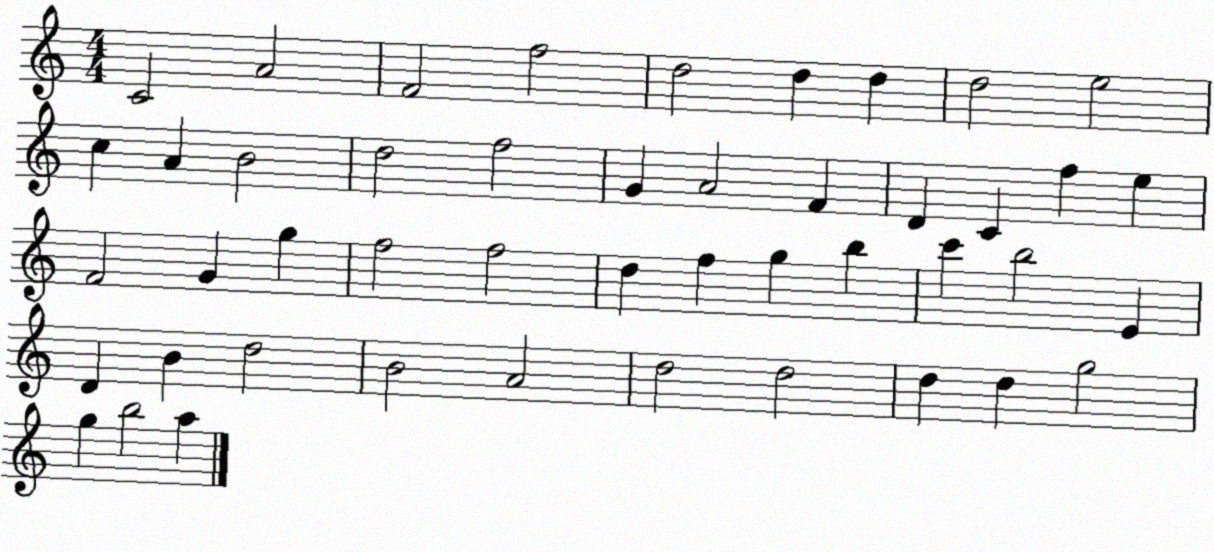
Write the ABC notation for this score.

X:1
T:
M:4/4
L:1/8
K:C
C4 A4 | F4 f4 | d4 d2 d2 | d4 e4 |
c2 A2 B4 | d4 f4 | G2 A4 F2 | D2 C2 f2 e2 |
F4 G2 g2 | f4 f4 | d2 f2 g2 b2 | c'2 b4 E2 |
D2 B2 d4 | B4 A4 | d4 d4 | d2 d2 g4 |
g2 b4 a2 |]